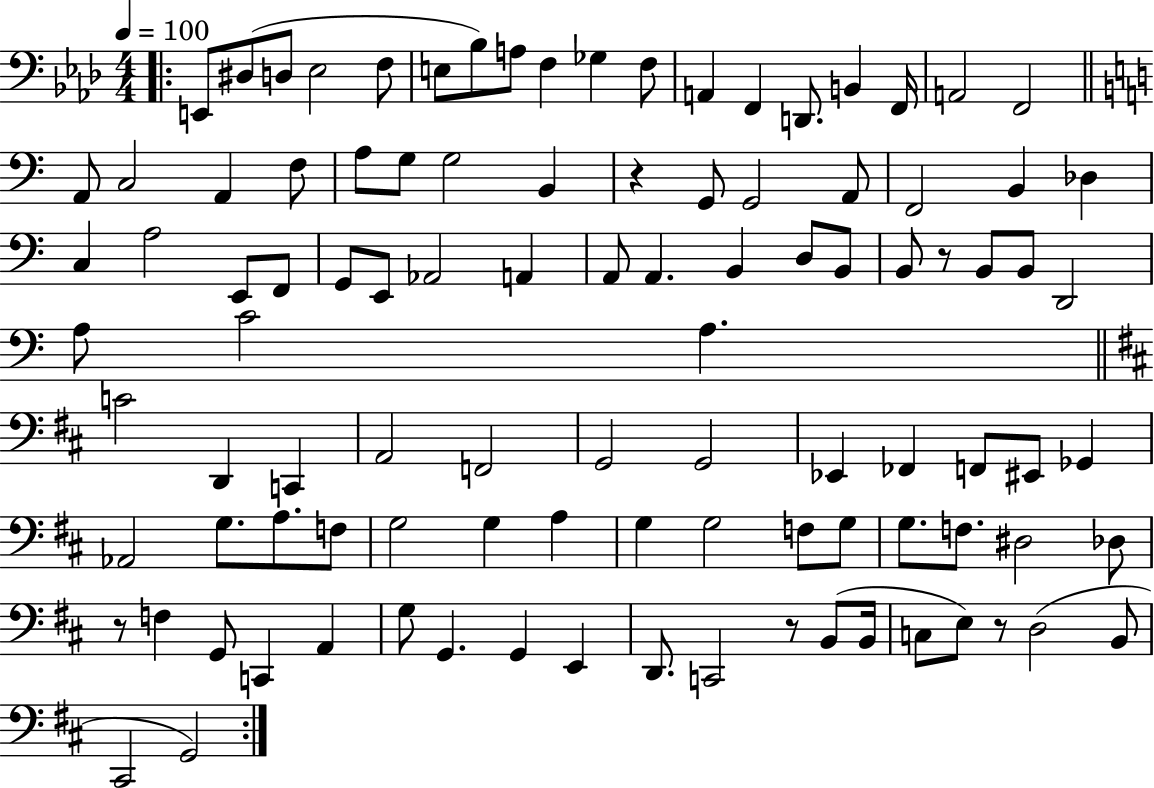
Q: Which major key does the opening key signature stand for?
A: Ab major